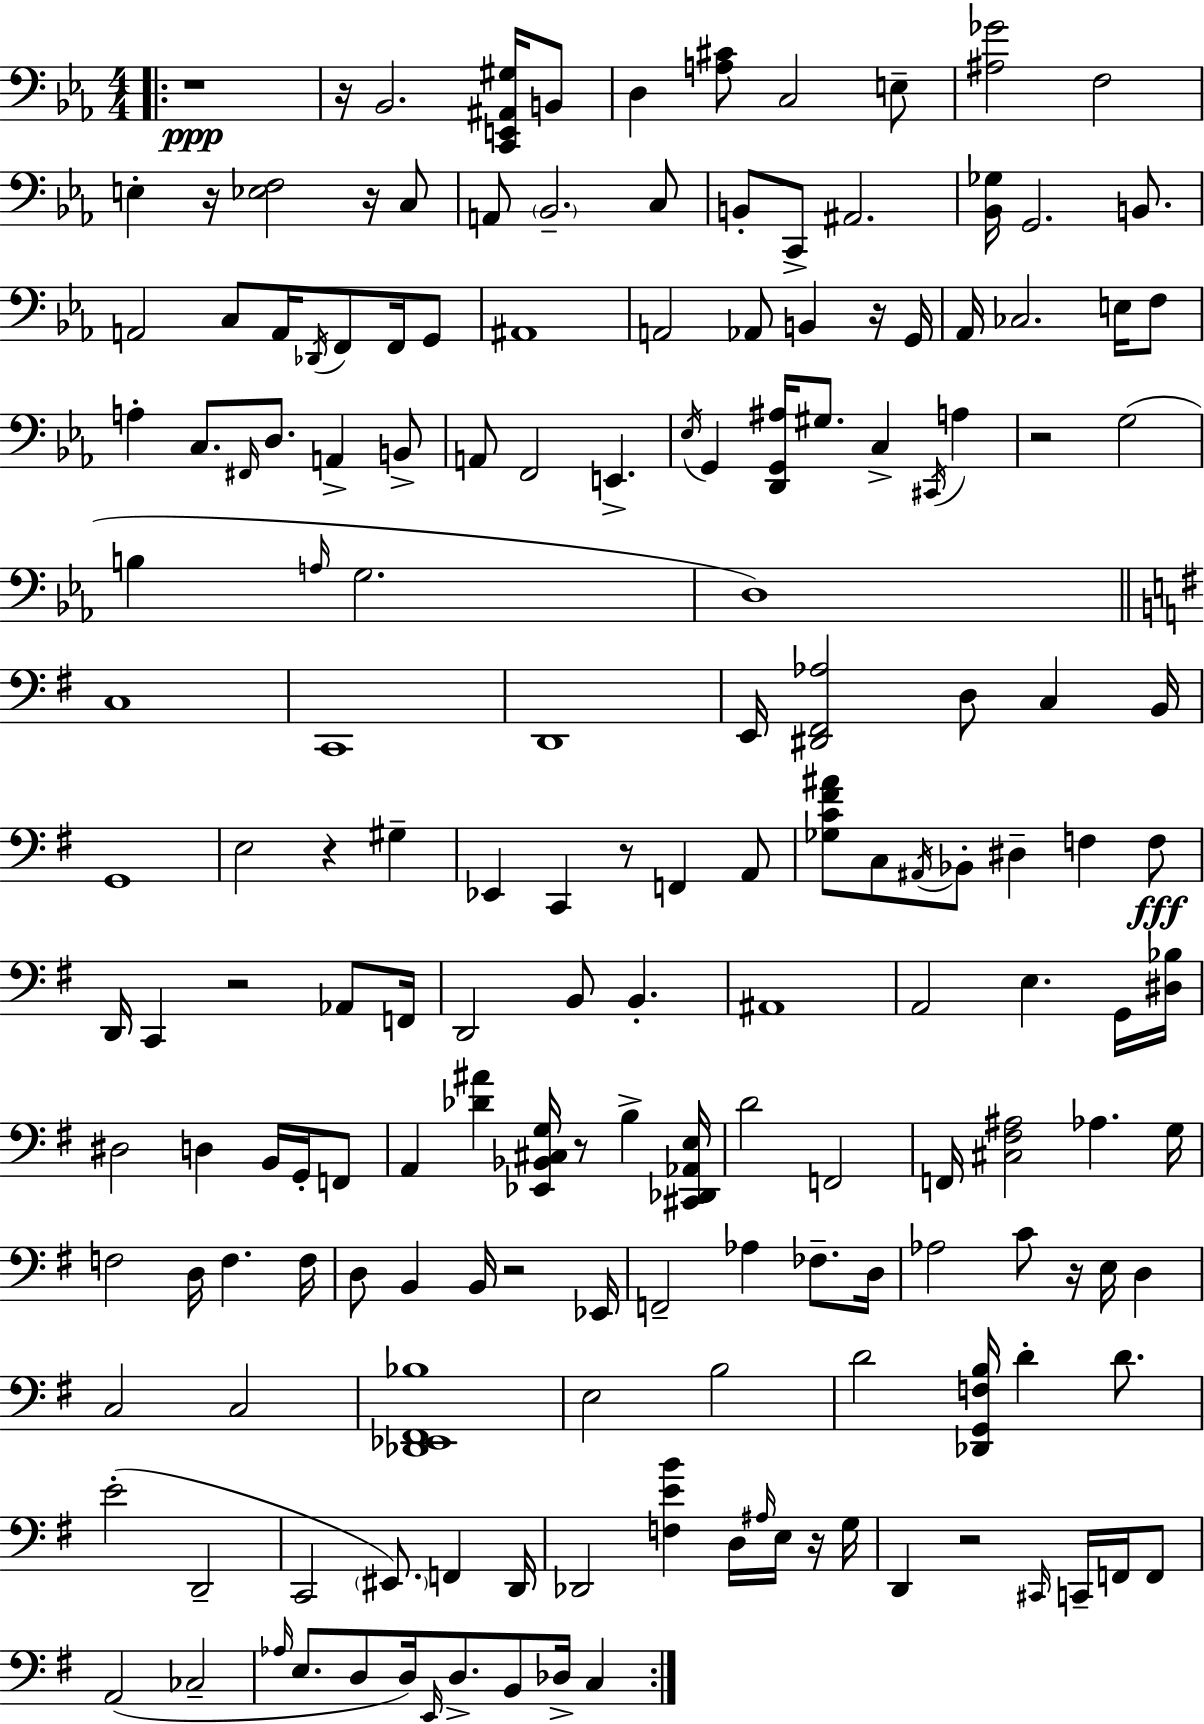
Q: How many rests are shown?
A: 14